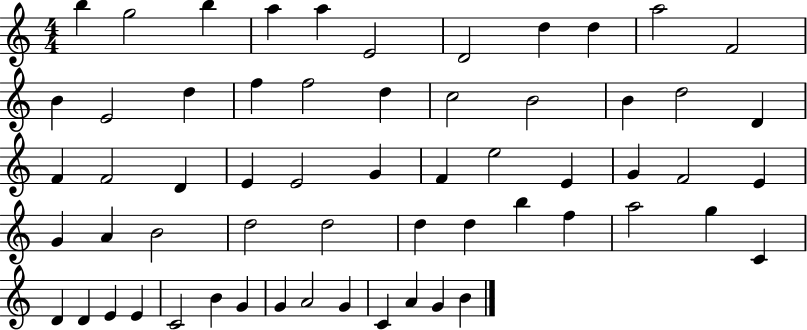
{
  \clef treble
  \numericTimeSignature
  \time 4/4
  \key c \major
  b''4 g''2 b''4 | a''4 a''4 e'2 | d'2 d''4 d''4 | a''2 f'2 | \break b'4 e'2 d''4 | f''4 f''2 d''4 | c''2 b'2 | b'4 d''2 d'4 | \break f'4 f'2 d'4 | e'4 e'2 g'4 | f'4 e''2 e'4 | g'4 f'2 e'4 | \break g'4 a'4 b'2 | d''2 d''2 | d''4 d''4 b''4 f''4 | a''2 g''4 c'4 | \break d'4 d'4 e'4 e'4 | c'2 b'4 g'4 | g'4 a'2 g'4 | c'4 a'4 g'4 b'4 | \break \bar "|."
}